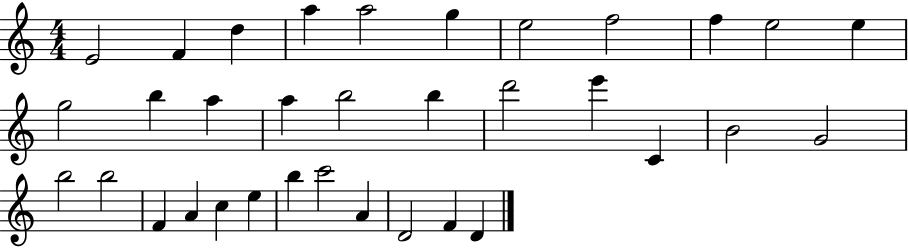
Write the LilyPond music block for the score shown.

{
  \clef treble
  \numericTimeSignature
  \time 4/4
  \key c \major
  e'2 f'4 d''4 | a''4 a''2 g''4 | e''2 f''2 | f''4 e''2 e''4 | \break g''2 b''4 a''4 | a''4 b''2 b''4 | d'''2 e'''4 c'4 | b'2 g'2 | \break b''2 b''2 | f'4 a'4 c''4 e''4 | b''4 c'''2 a'4 | d'2 f'4 d'4 | \break \bar "|."
}